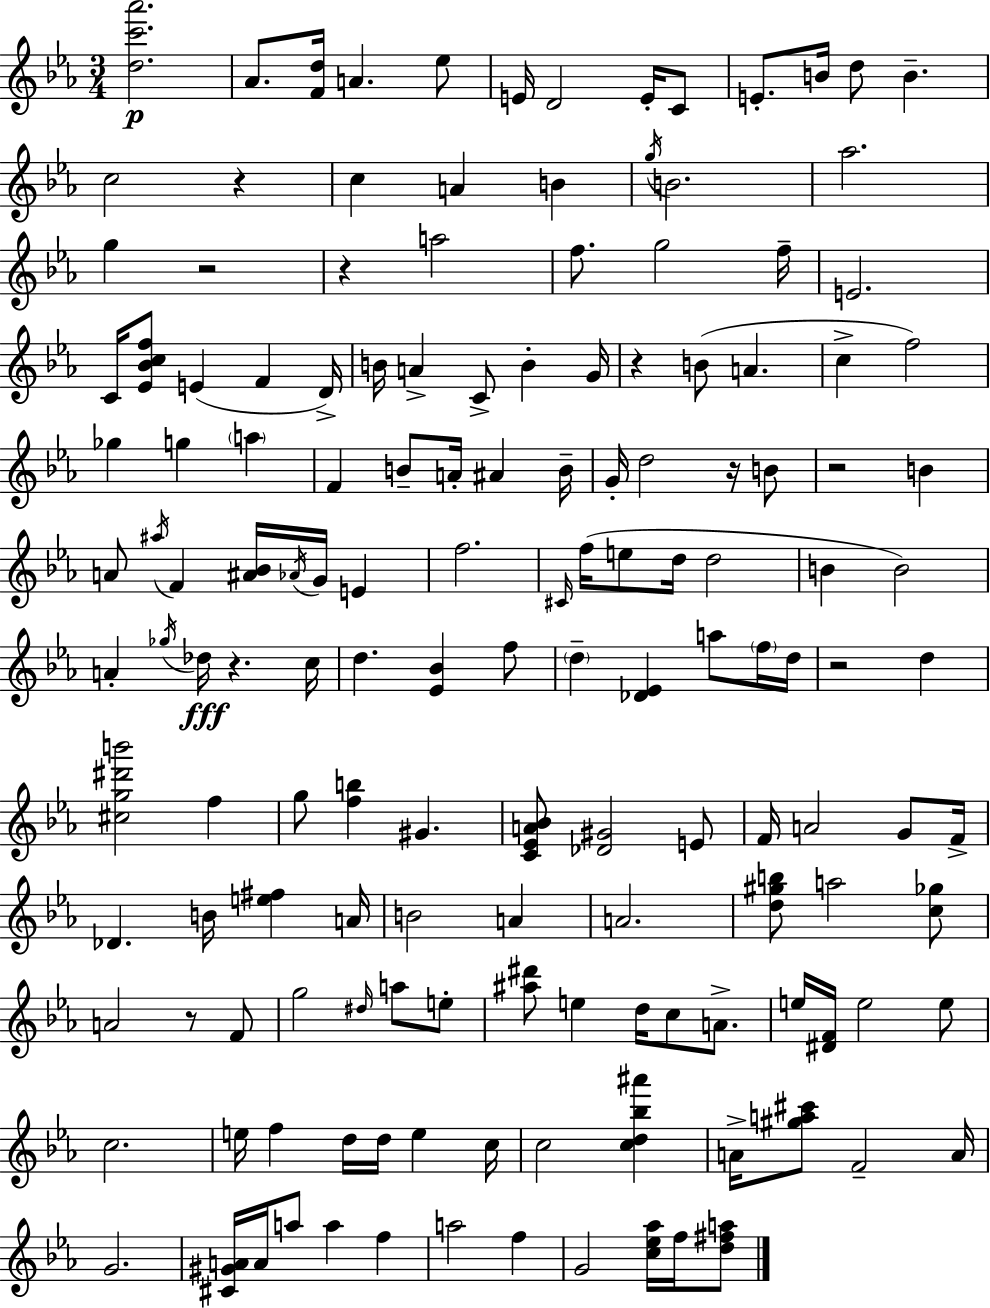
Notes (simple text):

[D5,C6,Ab6]/h. Ab4/e. [F4,D5]/s A4/q. Eb5/e E4/s D4/h E4/s C4/e E4/e. B4/s D5/e B4/q. C5/h R/q C5/q A4/q B4/q {G5/s} B4/h. Ab5/h. G5/q R/h R/q A5/h F5/e. G5/h F5/s E4/h. C4/s [Eb4,Bb4,C5,F5]/e E4/q F4/q D4/s B4/s A4/q C4/e B4/q G4/s R/q B4/e A4/q. C5/q F5/h Gb5/q G5/q A5/q F4/q B4/e A4/s A#4/q B4/s G4/s D5/h R/s B4/e R/h B4/q A4/e {A#5/s} F4/q [A#4,Bb4]/s {Ab4/s} G4/s E4/q F5/h. {C#4/s} F5/s E5/e D5/s D5/h B4/q B4/h A4/q {Gb5/s} Db5/s R/q. C5/s D5/q. [Eb4,Bb4]/q F5/e D5/q [Db4,Eb4]/q A5/e F5/s D5/s R/h D5/q [C#5,G5,D#6,B6]/h F5/q G5/e [F5,B5]/q G#4/q. [C4,Eb4,A4,Bb4]/e [Db4,G#4]/h E4/e F4/s A4/h G4/e F4/s Db4/q. B4/s [E5,F#5]/q A4/s B4/h A4/q A4/h. [D5,G#5,B5]/e A5/h [C5,Gb5]/e A4/h R/e F4/e G5/h {D#5/s} A5/e E5/e [A#5,D#6]/e E5/q D5/s C5/e A4/e. E5/s [D#4,F4]/s E5/h E5/e C5/h. E5/s F5/q D5/s D5/s E5/q C5/s C5/h [C5,D5,Bb5,A#6]/q A4/s [G#5,A5,C#6]/e F4/h A4/s G4/h. [C#4,G#4,A4]/s A4/s A5/e A5/q F5/q A5/h F5/q G4/h [C5,Eb5,Ab5]/s F5/s [D5,F#5,A5]/e